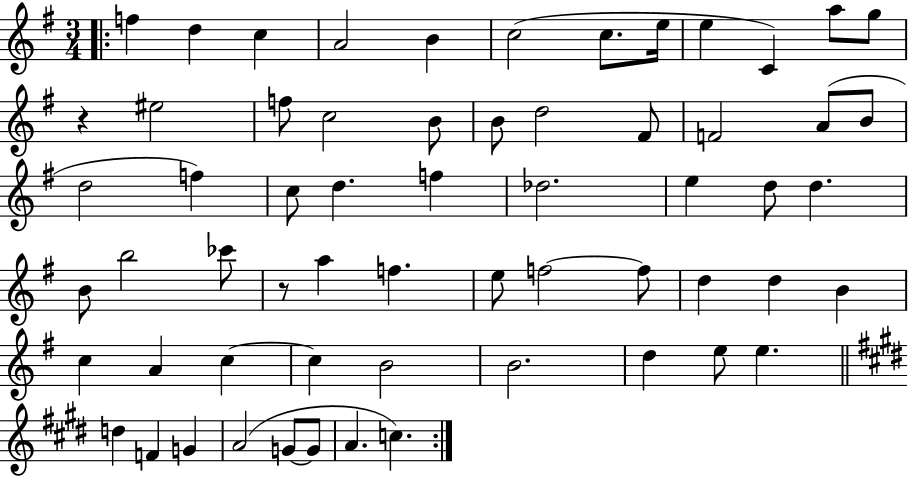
X:1
T:
M:3/4
L:1/8
K:G
|: =f2 d2 c2 | A4 B2 | (c4 c3/2 e/2 | e2 C2) a g |
z2 ^e4 | =f c4 B | B d4 F | =F4 (A B |
d4 =f2) | c d3 =f2 | _d6 | e2 d d3 |
B b4 _c' | z a2 =f3 | e =f4- =f | d2 d2 B2 |
c2 A2 c2- | c2 B4 | B6 | d2 e e3 ||
K:E
=d2 =F2 =G2 | (A4 =G- =G | A3 =c3) :|